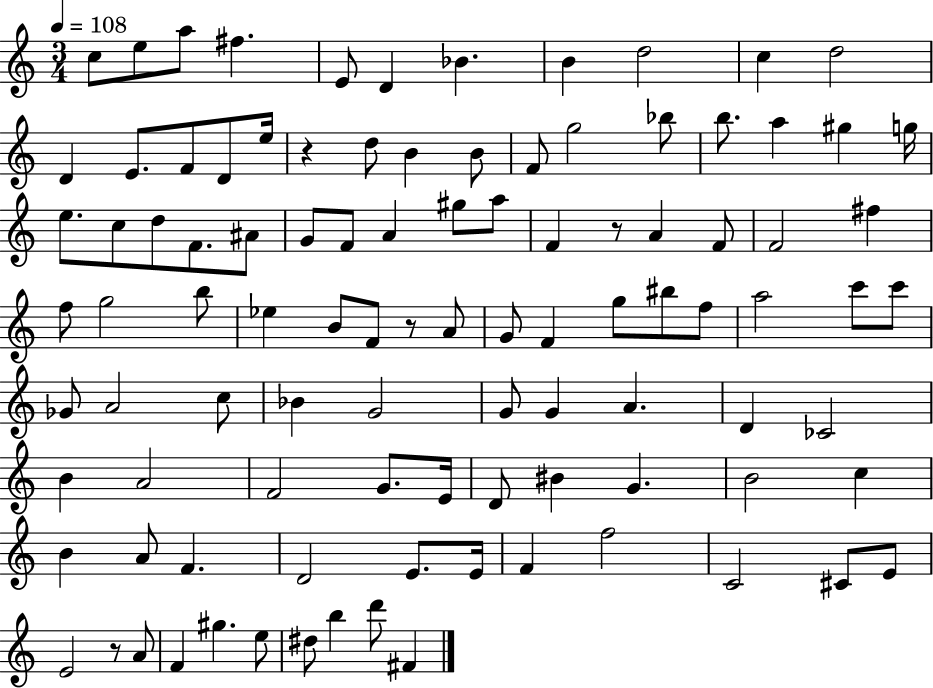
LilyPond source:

{
  \clef treble
  \numericTimeSignature
  \time 3/4
  \key c \major
  \tempo 4 = 108
  c''8 e''8 a''8 fis''4. | e'8 d'4 bes'4. | b'4 d''2 | c''4 d''2 | \break d'4 e'8. f'8 d'8 e''16 | r4 d''8 b'4 b'8 | f'8 g''2 bes''8 | b''8. a''4 gis''4 g''16 | \break e''8. c''8 d''8 f'8. ais'8 | g'8 f'8 a'4 gis''8 a''8 | f'4 r8 a'4 f'8 | f'2 fis''4 | \break f''8 g''2 b''8 | ees''4 b'8 f'8 r8 a'8 | g'8 f'4 g''8 bis''8 f''8 | a''2 c'''8 c'''8 | \break ges'8 a'2 c''8 | bes'4 g'2 | g'8 g'4 a'4. | d'4 ces'2 | \break b'4 a'2 | f'2 g'8. e'16 | d'8 bis'4 g'4. | b'2 c''4 | \break b'4 a'8 f'4. | d'2 e'8. e'16 | f'4 f''2 | c'2 cis'8 e'8 | \break e'2 r8 a'8 | f'4 gis''4. e''8 | dis''8 b''4 d'''8 fis'4 | \bar "|."
}